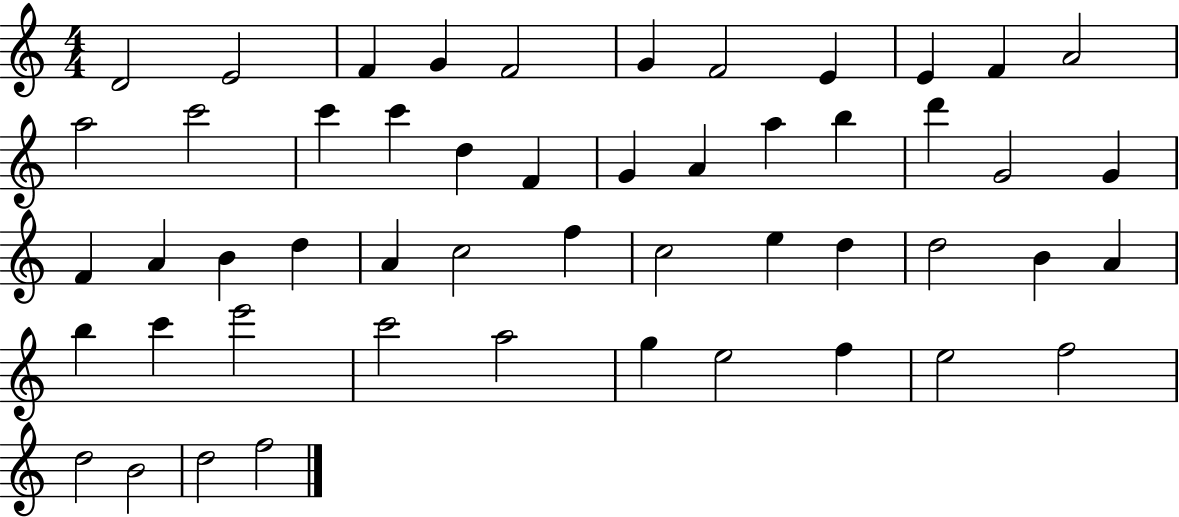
X:1
T:
M:4/4
L:1/8
K:C
D4 E4 | F2 G2 F4 | G2 F4 E2 | E2 F2 A4 |
a4 c'4 | c'2 c'2 d2 F2 | G2 A2 a2 b2 | d'2 G4 G2 |
F2 A2 B2 d2 | A2 c4 f2 | c4 e2 d2 | d4 B2 A2 |
b2 c'2 e'4 | c'4 a4 | g2 e4 f2 | e4 f4 |
d4 B4 | d4 f4 |]